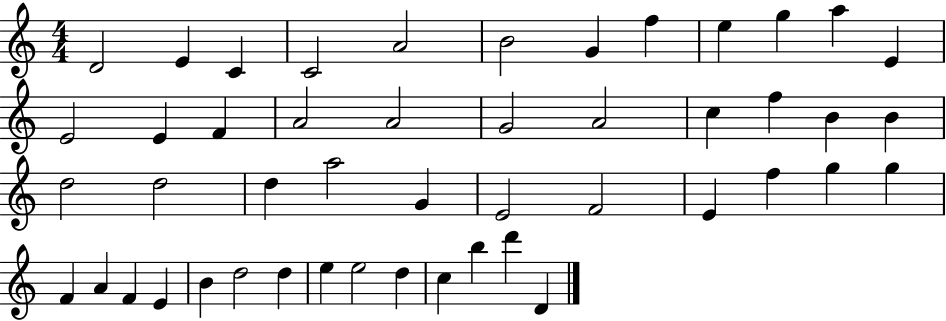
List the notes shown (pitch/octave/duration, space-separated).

D4/h E4/q C4/q C4/h A4/h B4/h G4/q F5/q E5/q G5/q A5/q E4/q E4/h E4/q F4/q A4/h A4/h G4/h A4/h C5/q F5/q B4/q B4/q D5/h D5/h D5/q A5/h G4/q E4/h F4/h E4/q F5/q G5/q G5/q F4/q A4/q F4/q E4/q B4/q D5/h D5/q E5/q E5/h D5/q C5/q B5/q D6/q D4/q